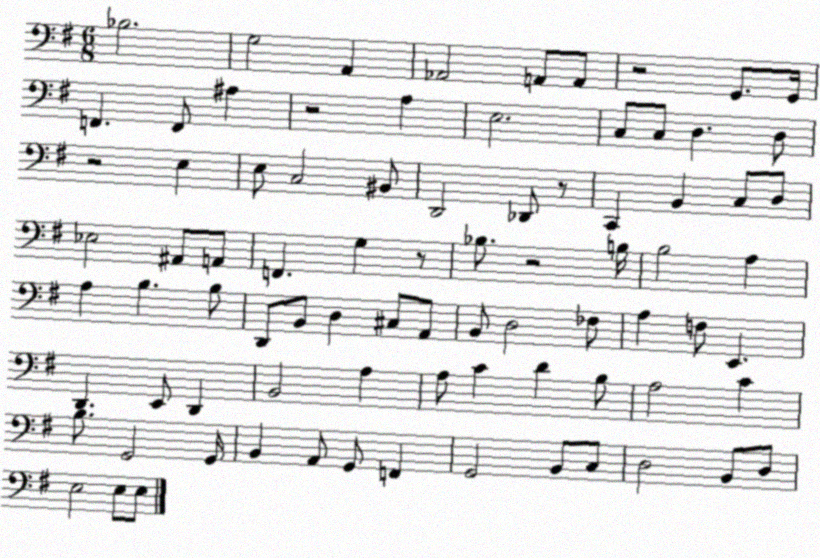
X:1
T:
M:6/8
L:1/8
K:G clef=bass
_B,6 | G,4 A,,2 | _A,,4 =A,, =A,, | z4 G,,3/2 G,,/2 |
=F,,3 =F,, ^A,2 | z4 A,2 | E,6 | C, C, D,3 D, |
z4 E,2 | E, C,4 ^B,, | D,,4 _D,, z | C,,2 B,,2 C, D, |
_E,4 ^A,, =A,, | =F,,3 G,2 z | _B,3/2 z4 =B,/2 | B,4 A,2 |
A,2 B,3 B, | D,, B,, D,2 ^C, A,, | B,, D,4 _F, | A,2 =F, E,,3 |
D,,3 E,, D,,2 | B,,4 A,2 | A, C2 D2 B, | A,4 C2 |
B,3/2 G,,4 G,,/2 | B,,2 A,, G,, =F,,2 | G,,4 B,, C, | D,4 B,, D, |
E,4 E, E, |]